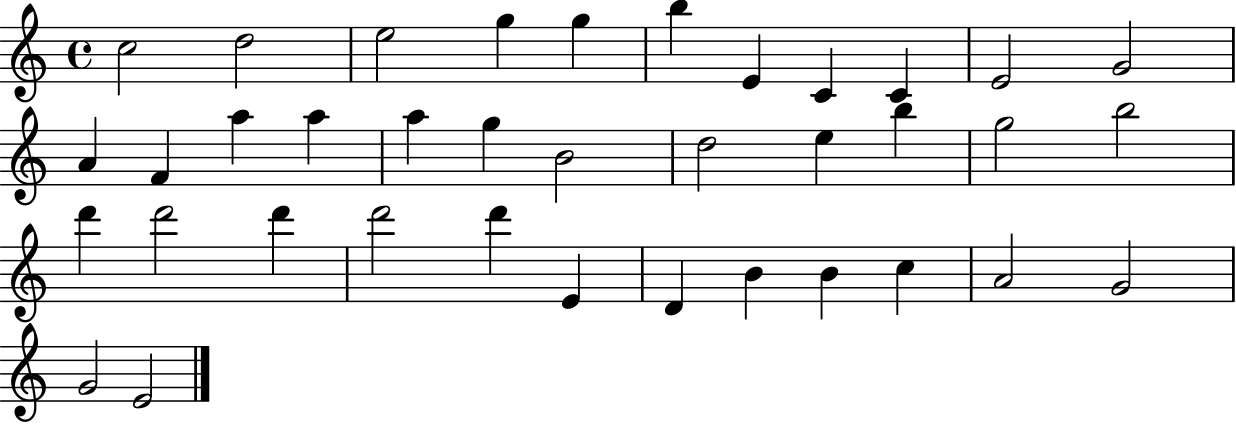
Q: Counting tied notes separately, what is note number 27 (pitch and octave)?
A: D6